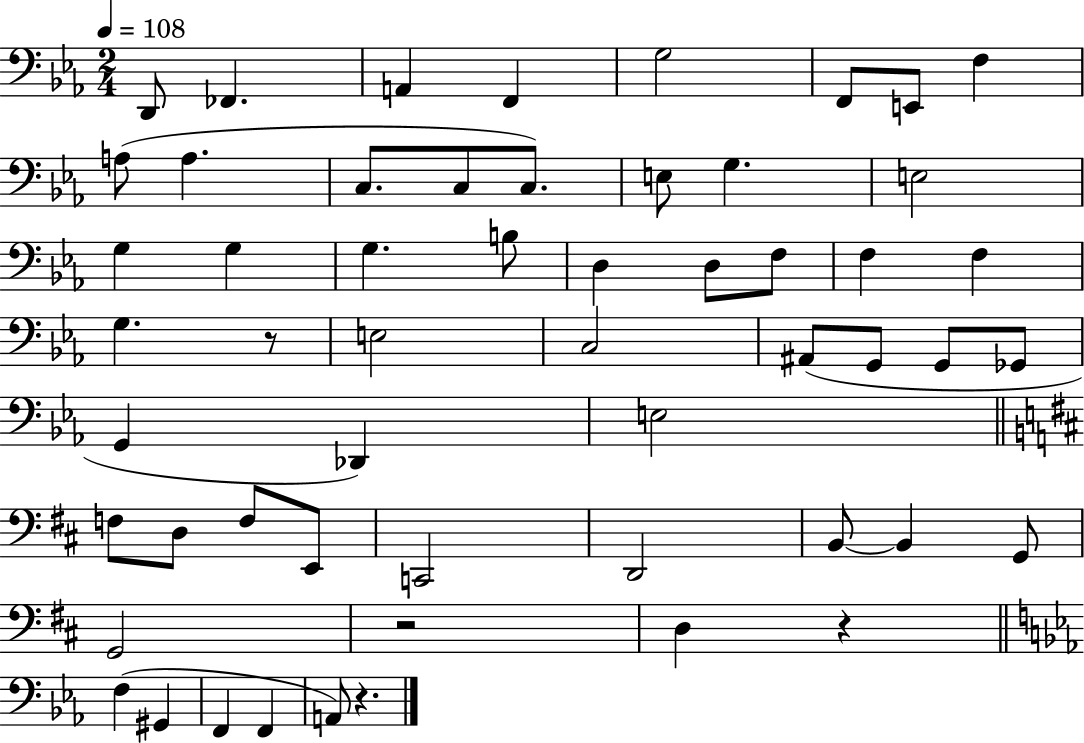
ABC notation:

X:1
T:
M:2/4
L:1/8
Q:1/4=108
K:Eb clef=bass
D,, _F,,3 | =A,,2 F,,2 | G,4 | F,, =E,, F,2 |
(=A, =A,3 | C,3/2 C, C,3/2) | =E, G,3 | =E,4 |
G,2 G,2 | G,3 =B, | D,2 D, F, | F,2 F,2 |
G,3 z | =E,4 | C,4 | (^A,, G,, G,, _G,, |
G,,2 _D,,2) | =E,4 ||
K:Bm clef=bass
=F, D, =F, E,, | =C,,4 | D,,4 | B,,- B,,2 G,, |
G,,4 | z4 | D,2 z2 ||
K:Eb clef=bass
(F,2 ^G,,2 | F,,2 F,,2 | =A,,) z3 |]